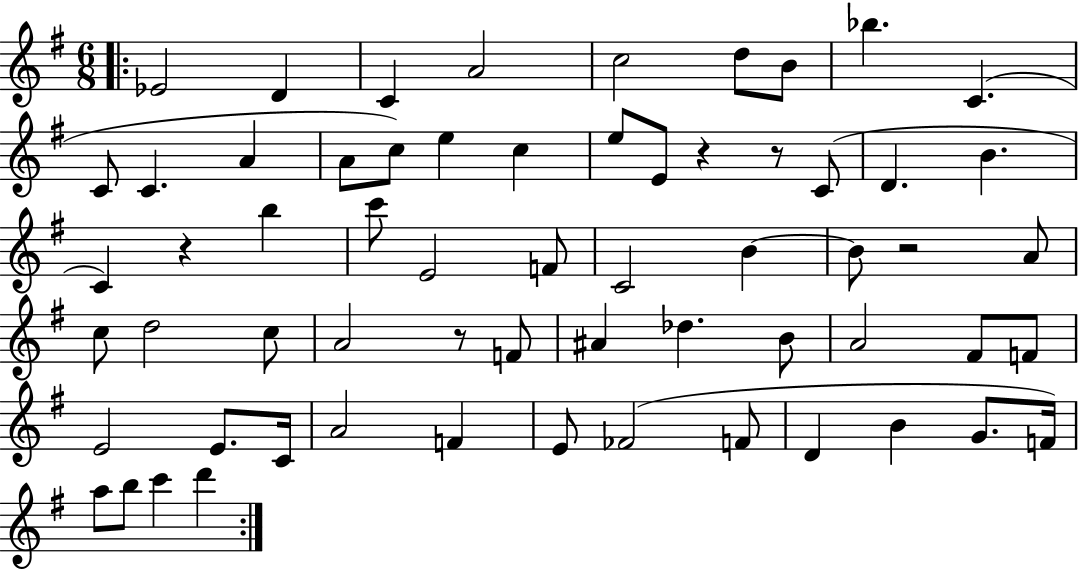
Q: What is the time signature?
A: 6/8